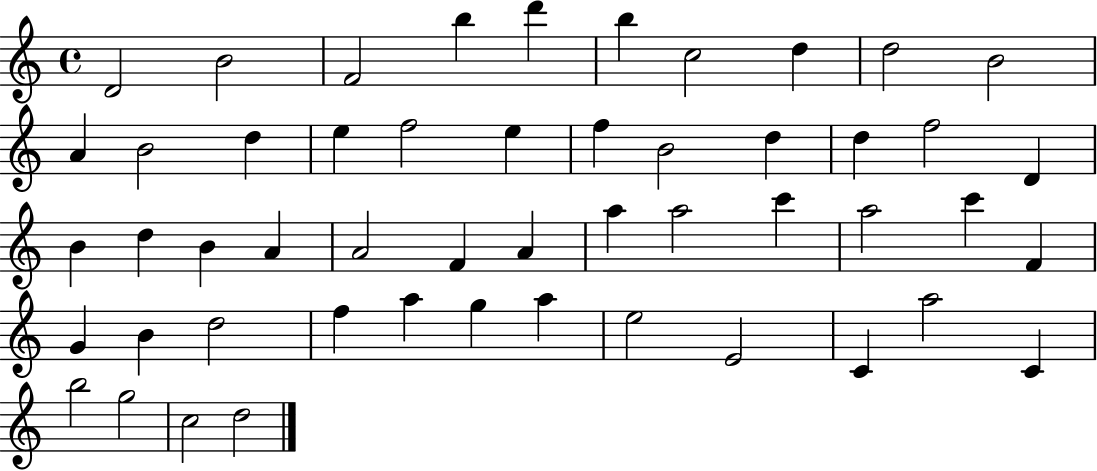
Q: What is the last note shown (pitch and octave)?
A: D5